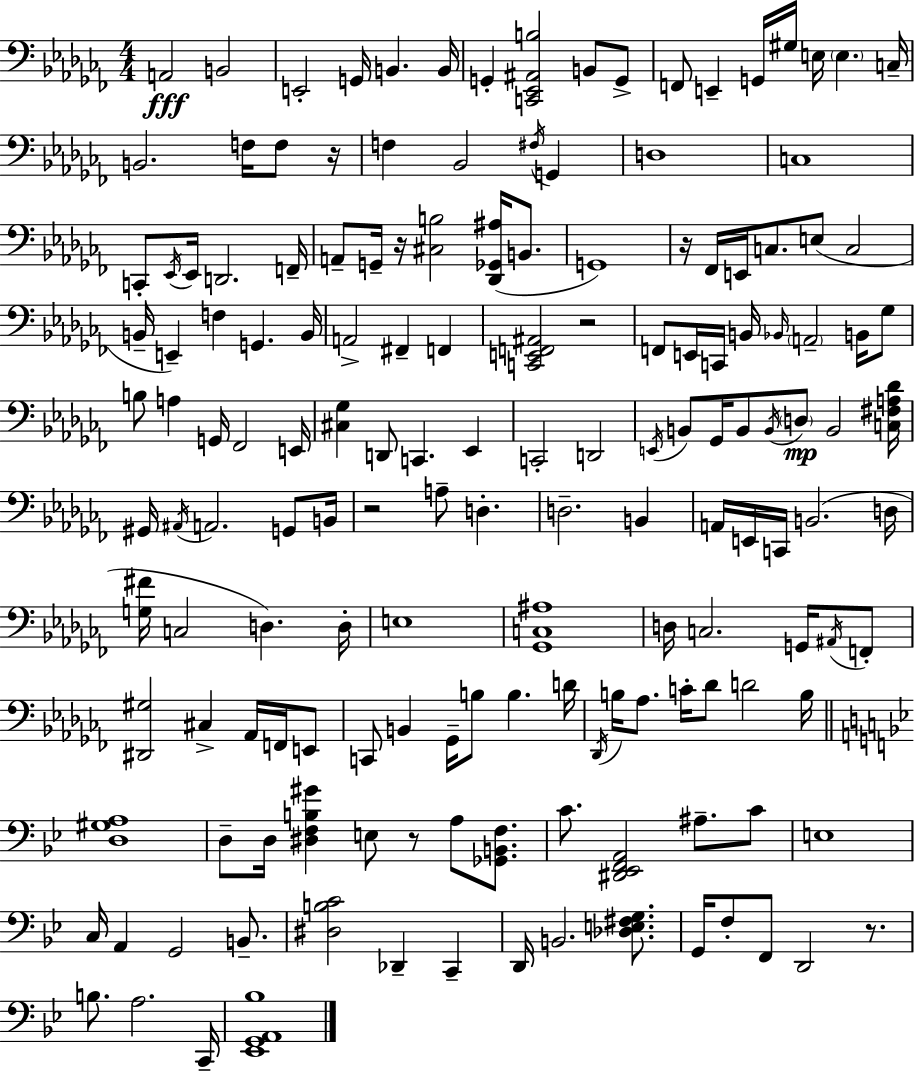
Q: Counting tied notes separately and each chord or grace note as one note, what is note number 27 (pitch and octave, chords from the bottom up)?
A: C2